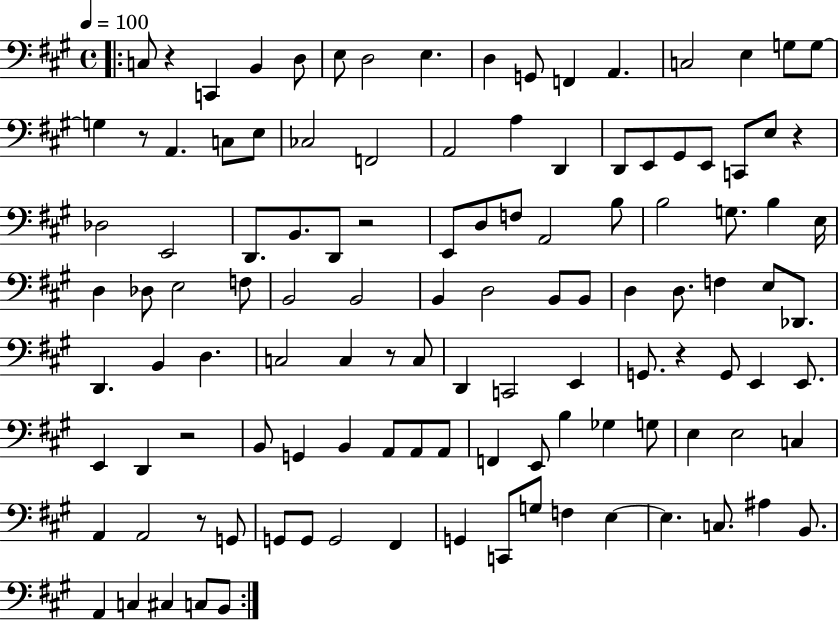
{
  \clef bass
  \time 4/4
  \defaultTimeSignature
  \key a \major
  \tempo 4 = 100
  \repeat volta 2 { \bar ".|:" c8 r4 c,4 b,4 d8 | e8 d2 e4. | d4 g,8 f,4 a,4. | c2 e4 g8 g8~ | \break g4 r8 a,4. c8 e8 | ces2 f,2 | a,2 a4 d,4 | d,8 e,8 gis,8 e,8 c,8 e8 r4 | \break des2 e,2 | d,8. b,8. d,8 r2 | e,8 d8 f8 a,2 b8 | b2 g8. b4 e16 | \break d4 des8 e2 f8 | b,2 b,2 | b,4 d2 b,8 b,8 | d4 d8. f4 e8 des,8. | \break d,4. b,4 d4. | c2 c4 r8 c8 | d,4 c,2 e,4 | g,8. r4 g,8 e,4 e,8. | \break e,4 d,4 r2 | b,8 g,4 b,4 a,8 a,8 a,8 | f,4 e,8 b4 ges4 g8 | e4 e2 c4 | \break a,4 a,2 r8 g,8 | g,8 g,8 g,2 fis,4 | g,4 c,8 g8 f4 e4~ | e4. c8. ais4 b,8. | \break a,4 c4 cis4 c8 b,8 | }
}